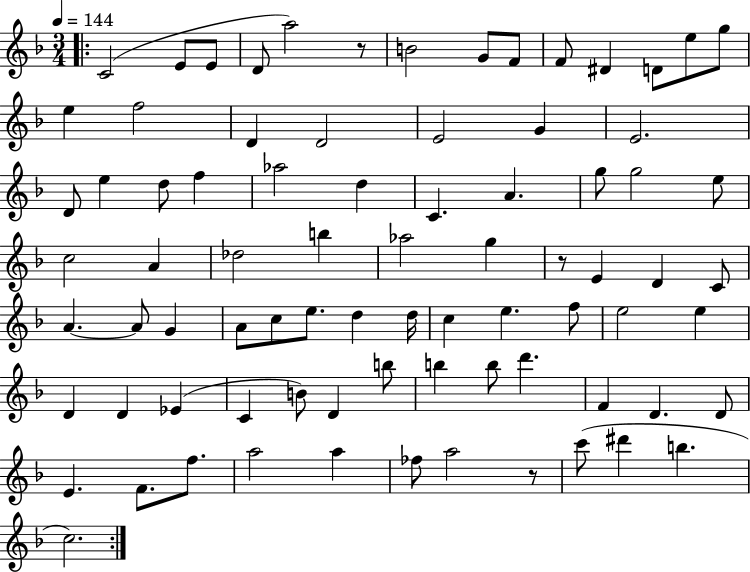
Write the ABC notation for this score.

X:1
T:
M:3/4
L:1/8
Q:1/4=144
K:F
|: (C4 E E | D a4) z | =B4 G F | F ^D2 =D e g |
e2 f4 | D2 D4 | E4 G2 | E6 |
D e2 d f2 | _a4 d2 | C3 A3 | g g4 e |
c4 A2 | _d4 =b2 | _a4 g2 | z E2 D2 C |
A3- A G2 | A c e3/2 d2 d/2 | c2 e3 f | e4 e2 |
D2 D2 (_E2 | C2 =B) D2 =b | =b2 =b d'3 | F2 D3 D |
E3 F3/2 f3/2 | a4 a2 | _f a4 z | (c' ^d'2 =b3 |
c6) :|